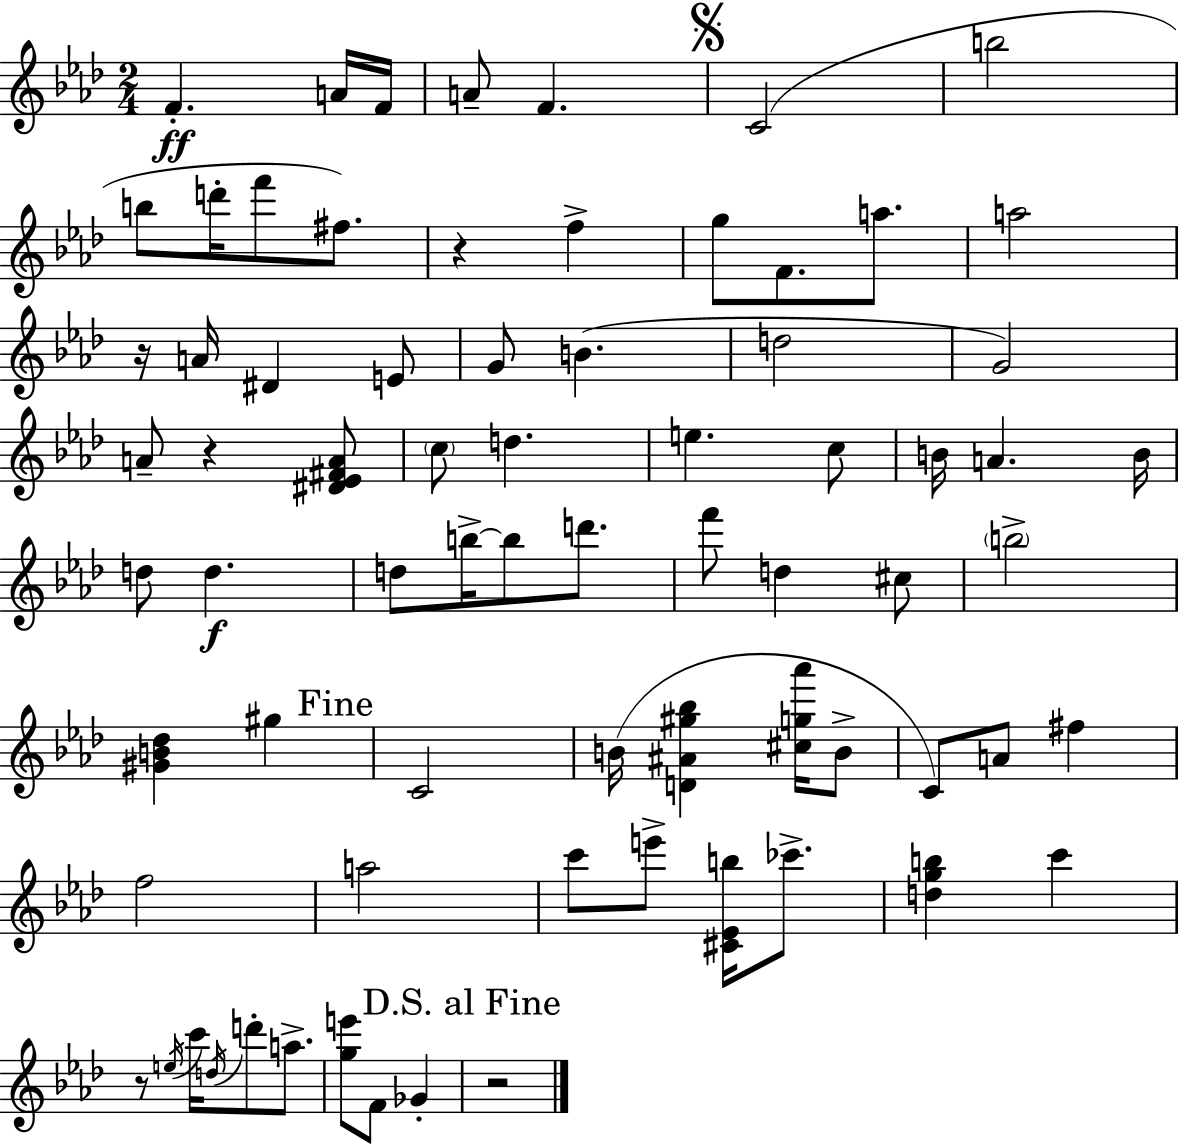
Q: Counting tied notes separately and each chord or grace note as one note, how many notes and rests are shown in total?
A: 73